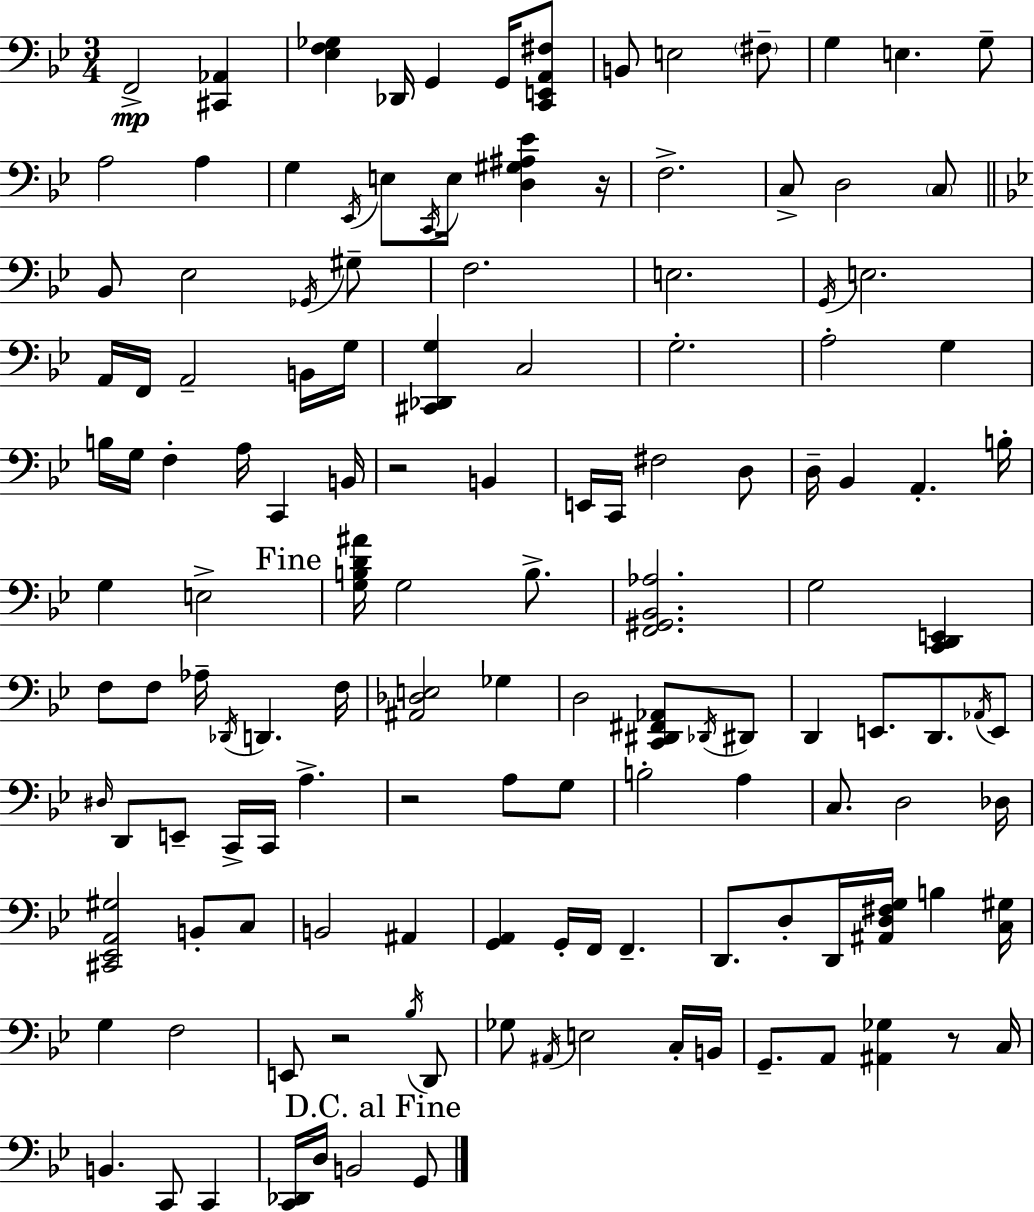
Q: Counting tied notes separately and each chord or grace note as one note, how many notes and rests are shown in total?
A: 137